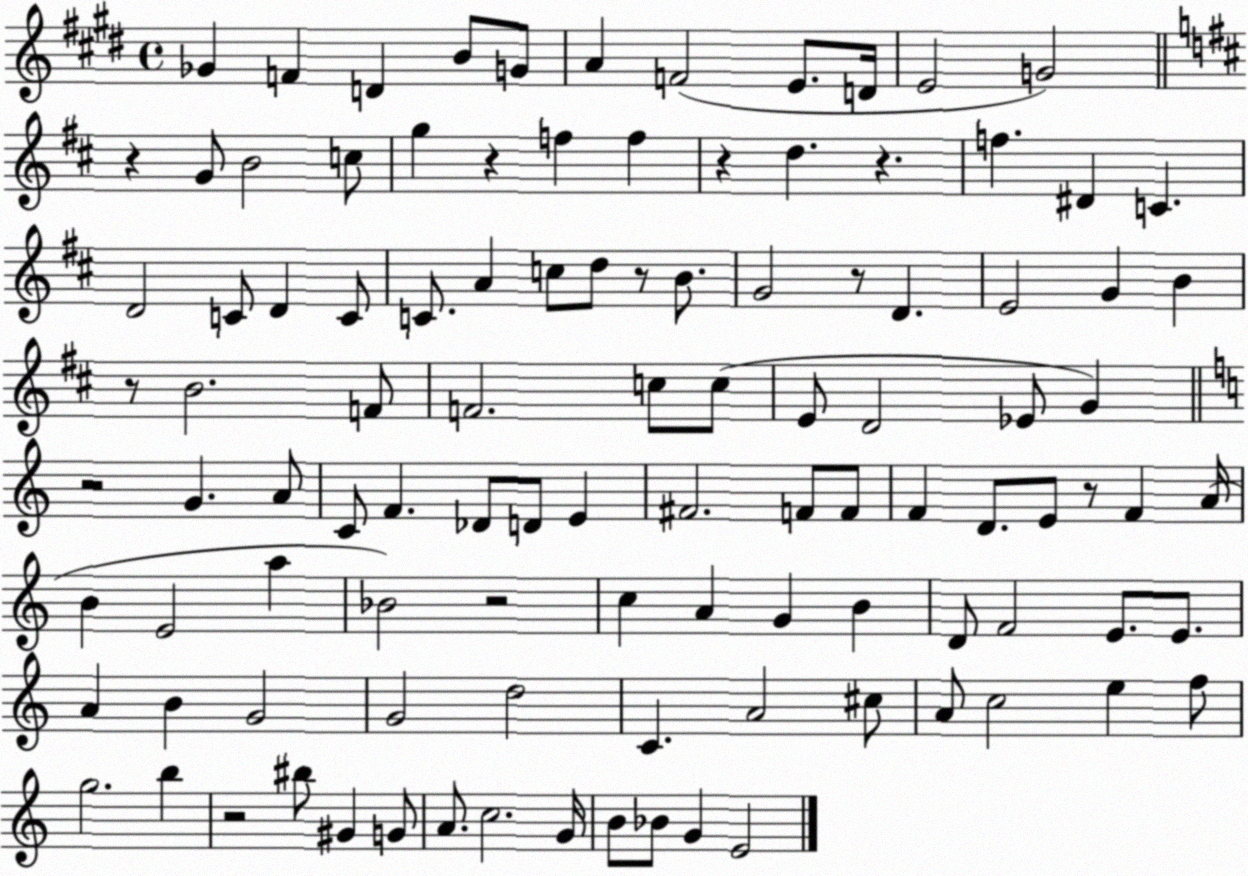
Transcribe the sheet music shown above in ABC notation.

X:1
T:
M:C
L:1/8
K:E
_G2 =F2 =D2 B =G | A2 (=F4 E3/2 =D/2 | E4 =G4) ||
K:D
z2 G B4 =c | g2 z2 =f2 =f2 | z2 d3 z3 | =f3 ^D2 =C3 |
D4 =C D2 =C | =C3/2 A2 =c d z B3/2 | G4 z D3 | E4 G2 B2 |
z B6 =F | =F6 =c (=c | E D4 _E G2) ||
K:Am
z4 G3 A | C F3 _D =D E2 | ^F6 =F =F | F2 D3/2 E z F2 (A/2 |
B2 E4 a2 | _B4) z4 | c2 A2 G2 B2 | D F4 E3/2 E3/2 |
A2 B2 G4 | G4 d4 | C3 A4 ^c | A c4 e2 f |
g6 b2 | z4 ^b ^G2 =G | A3/2 c6 G/2 | B _B G2 E4 |]